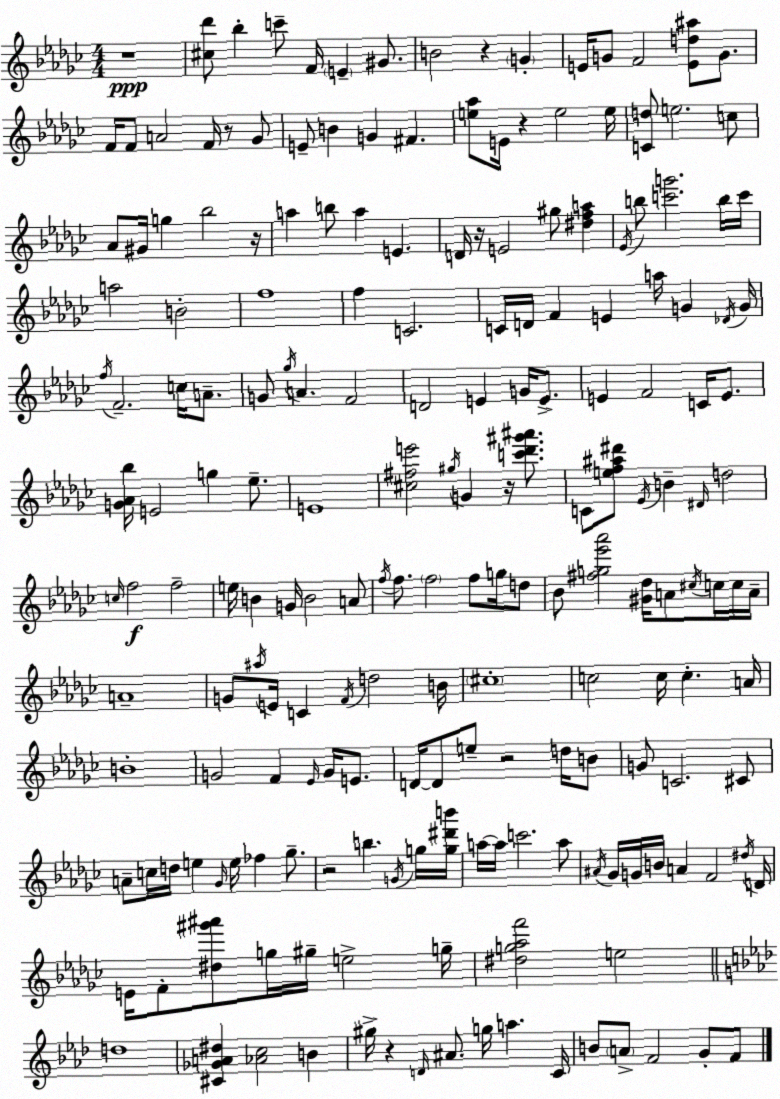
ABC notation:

X:1
T:
M:4/4
L:1/8
K:Ebm
!ppp!z8 | [^cd'] .b2 !tenuto!=c' F/2 !tenuto!=E2 ^G3/2 | =B4 z2 .=G2 | =E/2 =G F4 [=E=d^a] =G3/2 |
F/2 F =A4 F/2 z G | !tenuto!=E =B2 =G2 ^F3 | [=ea] =E/2 z2 =e4 =e/2 | [=C=d] =e6 =c |
A ^G/2 =g2 b4 z/2 | =a2 =b =a2 =E3 | =D/2 z/2 =E4 ^g [^df=a]2 | {/E/2} =b [=c'=g']6 =b/2 =c'/2 |
=a4 .=B4 | f8 | f2 =C6 | =C/2 =D/2 F2 =E2 =a/2 =G2 {/_D/2} =G/2 |
{/f/2} !tenuto!F6 =c/2 !tenuto!=A3/2 | =G {/_g/2} =A3 F4 | =D4 =E2 =G/2 !accent!=E3/2 | =E2 F4 =C/2 =E3/2 |
[=GAb]/2 =E4 =g2 !tenuto!_e3/2 | =E8 | [^c^f=e']4 {/^g/2} =G2 z/2 [=c'd'^g'^a']3/2 | =C [=ef^a^d'] {/_E/2} !tenuto!=B2 {^D/2} =d4 |
{=c/2} !f!f4 !tenuto!f4 | =e/2 =B2 =G/2 =B4 =A | {/f/2} f3/2 f4 f =g/2 =d | B [^f=ge'a']4 [^Gd]/2 =A {/^c/2} =c/2 =c/2 !tenuto!=A/2 |
!tenuto!=A8 | =G {/^a/2} =E/2 =C2 {/F/2} =d4 =B/2 | .^c8 | =c4 =c/2 .=c3 =A/2 |
.=B8 | =G4 F2 {E/2} =G/2 =E3/2 | =D/2- =D !tenuto!=e z4 =d/2 =B | =G =C6 ^C |
!tenuto!=A =c/2 =d/2 =e2 {G/2} =e/2 _f2 !tenuto!g3/2 | z4 =b3 {/=G/2} =g/2 [=g^d'=b']/2 | =a/2- =a/2 =c'6 =a | {/^A/2} G/2 =G/2 =B/2 =A2 F4 {/^d/2} =D/2 |
=E/2 .F [^d^g'^a'] =g/2 !tenuto!^g/2 !accent!=e4 !tenuto!=g/2 | [^d=gaf']4 =e4 ||
K:Ab
=d8 | [^C_G=A^d]2 [_A=c]4 =B2 | !accent!^g/2 z2 {=D/2} ^A3/2 =g/2 =a3 C/2 | =B !accent!=A F4 .G F |]